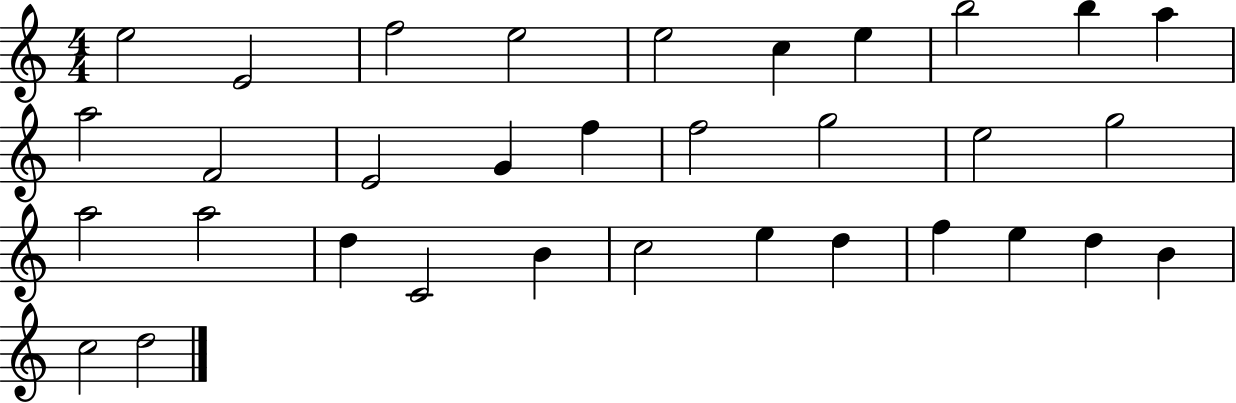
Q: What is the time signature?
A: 4/4